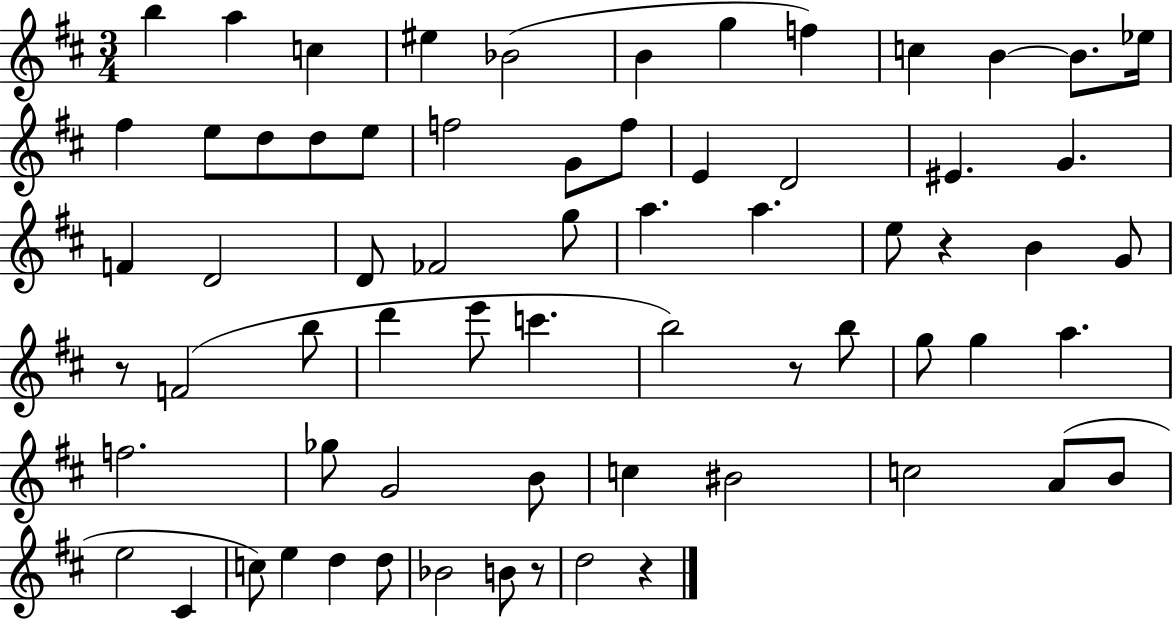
B5/q A5/q C5/q E#5/q Bb4/h B4/q G5/q F5/q C5/q B4/q B4/e. Eb5/s F#5/q E5/e D5/e D5/e E5/e F5/h G4/e F5/e E4/q D4/h E#4/q. G4/q. F4/q D4/h D4/e Fb4/h G5/e A5/q. A5/q. E5/e R/q B4/q G4/e R/e F4/h B5/e D6/q E6/e C6/q. B5/h R/e B5/e G5/e G5/q A5/q. F5/h. Gb5/e G4/h B4/e C5/q B#4/h C5/h A4/e B4/e E5/h C#4/q C5/e E5/q D5/q D5/e Bb4/h B4/e R/e D5/h R/q